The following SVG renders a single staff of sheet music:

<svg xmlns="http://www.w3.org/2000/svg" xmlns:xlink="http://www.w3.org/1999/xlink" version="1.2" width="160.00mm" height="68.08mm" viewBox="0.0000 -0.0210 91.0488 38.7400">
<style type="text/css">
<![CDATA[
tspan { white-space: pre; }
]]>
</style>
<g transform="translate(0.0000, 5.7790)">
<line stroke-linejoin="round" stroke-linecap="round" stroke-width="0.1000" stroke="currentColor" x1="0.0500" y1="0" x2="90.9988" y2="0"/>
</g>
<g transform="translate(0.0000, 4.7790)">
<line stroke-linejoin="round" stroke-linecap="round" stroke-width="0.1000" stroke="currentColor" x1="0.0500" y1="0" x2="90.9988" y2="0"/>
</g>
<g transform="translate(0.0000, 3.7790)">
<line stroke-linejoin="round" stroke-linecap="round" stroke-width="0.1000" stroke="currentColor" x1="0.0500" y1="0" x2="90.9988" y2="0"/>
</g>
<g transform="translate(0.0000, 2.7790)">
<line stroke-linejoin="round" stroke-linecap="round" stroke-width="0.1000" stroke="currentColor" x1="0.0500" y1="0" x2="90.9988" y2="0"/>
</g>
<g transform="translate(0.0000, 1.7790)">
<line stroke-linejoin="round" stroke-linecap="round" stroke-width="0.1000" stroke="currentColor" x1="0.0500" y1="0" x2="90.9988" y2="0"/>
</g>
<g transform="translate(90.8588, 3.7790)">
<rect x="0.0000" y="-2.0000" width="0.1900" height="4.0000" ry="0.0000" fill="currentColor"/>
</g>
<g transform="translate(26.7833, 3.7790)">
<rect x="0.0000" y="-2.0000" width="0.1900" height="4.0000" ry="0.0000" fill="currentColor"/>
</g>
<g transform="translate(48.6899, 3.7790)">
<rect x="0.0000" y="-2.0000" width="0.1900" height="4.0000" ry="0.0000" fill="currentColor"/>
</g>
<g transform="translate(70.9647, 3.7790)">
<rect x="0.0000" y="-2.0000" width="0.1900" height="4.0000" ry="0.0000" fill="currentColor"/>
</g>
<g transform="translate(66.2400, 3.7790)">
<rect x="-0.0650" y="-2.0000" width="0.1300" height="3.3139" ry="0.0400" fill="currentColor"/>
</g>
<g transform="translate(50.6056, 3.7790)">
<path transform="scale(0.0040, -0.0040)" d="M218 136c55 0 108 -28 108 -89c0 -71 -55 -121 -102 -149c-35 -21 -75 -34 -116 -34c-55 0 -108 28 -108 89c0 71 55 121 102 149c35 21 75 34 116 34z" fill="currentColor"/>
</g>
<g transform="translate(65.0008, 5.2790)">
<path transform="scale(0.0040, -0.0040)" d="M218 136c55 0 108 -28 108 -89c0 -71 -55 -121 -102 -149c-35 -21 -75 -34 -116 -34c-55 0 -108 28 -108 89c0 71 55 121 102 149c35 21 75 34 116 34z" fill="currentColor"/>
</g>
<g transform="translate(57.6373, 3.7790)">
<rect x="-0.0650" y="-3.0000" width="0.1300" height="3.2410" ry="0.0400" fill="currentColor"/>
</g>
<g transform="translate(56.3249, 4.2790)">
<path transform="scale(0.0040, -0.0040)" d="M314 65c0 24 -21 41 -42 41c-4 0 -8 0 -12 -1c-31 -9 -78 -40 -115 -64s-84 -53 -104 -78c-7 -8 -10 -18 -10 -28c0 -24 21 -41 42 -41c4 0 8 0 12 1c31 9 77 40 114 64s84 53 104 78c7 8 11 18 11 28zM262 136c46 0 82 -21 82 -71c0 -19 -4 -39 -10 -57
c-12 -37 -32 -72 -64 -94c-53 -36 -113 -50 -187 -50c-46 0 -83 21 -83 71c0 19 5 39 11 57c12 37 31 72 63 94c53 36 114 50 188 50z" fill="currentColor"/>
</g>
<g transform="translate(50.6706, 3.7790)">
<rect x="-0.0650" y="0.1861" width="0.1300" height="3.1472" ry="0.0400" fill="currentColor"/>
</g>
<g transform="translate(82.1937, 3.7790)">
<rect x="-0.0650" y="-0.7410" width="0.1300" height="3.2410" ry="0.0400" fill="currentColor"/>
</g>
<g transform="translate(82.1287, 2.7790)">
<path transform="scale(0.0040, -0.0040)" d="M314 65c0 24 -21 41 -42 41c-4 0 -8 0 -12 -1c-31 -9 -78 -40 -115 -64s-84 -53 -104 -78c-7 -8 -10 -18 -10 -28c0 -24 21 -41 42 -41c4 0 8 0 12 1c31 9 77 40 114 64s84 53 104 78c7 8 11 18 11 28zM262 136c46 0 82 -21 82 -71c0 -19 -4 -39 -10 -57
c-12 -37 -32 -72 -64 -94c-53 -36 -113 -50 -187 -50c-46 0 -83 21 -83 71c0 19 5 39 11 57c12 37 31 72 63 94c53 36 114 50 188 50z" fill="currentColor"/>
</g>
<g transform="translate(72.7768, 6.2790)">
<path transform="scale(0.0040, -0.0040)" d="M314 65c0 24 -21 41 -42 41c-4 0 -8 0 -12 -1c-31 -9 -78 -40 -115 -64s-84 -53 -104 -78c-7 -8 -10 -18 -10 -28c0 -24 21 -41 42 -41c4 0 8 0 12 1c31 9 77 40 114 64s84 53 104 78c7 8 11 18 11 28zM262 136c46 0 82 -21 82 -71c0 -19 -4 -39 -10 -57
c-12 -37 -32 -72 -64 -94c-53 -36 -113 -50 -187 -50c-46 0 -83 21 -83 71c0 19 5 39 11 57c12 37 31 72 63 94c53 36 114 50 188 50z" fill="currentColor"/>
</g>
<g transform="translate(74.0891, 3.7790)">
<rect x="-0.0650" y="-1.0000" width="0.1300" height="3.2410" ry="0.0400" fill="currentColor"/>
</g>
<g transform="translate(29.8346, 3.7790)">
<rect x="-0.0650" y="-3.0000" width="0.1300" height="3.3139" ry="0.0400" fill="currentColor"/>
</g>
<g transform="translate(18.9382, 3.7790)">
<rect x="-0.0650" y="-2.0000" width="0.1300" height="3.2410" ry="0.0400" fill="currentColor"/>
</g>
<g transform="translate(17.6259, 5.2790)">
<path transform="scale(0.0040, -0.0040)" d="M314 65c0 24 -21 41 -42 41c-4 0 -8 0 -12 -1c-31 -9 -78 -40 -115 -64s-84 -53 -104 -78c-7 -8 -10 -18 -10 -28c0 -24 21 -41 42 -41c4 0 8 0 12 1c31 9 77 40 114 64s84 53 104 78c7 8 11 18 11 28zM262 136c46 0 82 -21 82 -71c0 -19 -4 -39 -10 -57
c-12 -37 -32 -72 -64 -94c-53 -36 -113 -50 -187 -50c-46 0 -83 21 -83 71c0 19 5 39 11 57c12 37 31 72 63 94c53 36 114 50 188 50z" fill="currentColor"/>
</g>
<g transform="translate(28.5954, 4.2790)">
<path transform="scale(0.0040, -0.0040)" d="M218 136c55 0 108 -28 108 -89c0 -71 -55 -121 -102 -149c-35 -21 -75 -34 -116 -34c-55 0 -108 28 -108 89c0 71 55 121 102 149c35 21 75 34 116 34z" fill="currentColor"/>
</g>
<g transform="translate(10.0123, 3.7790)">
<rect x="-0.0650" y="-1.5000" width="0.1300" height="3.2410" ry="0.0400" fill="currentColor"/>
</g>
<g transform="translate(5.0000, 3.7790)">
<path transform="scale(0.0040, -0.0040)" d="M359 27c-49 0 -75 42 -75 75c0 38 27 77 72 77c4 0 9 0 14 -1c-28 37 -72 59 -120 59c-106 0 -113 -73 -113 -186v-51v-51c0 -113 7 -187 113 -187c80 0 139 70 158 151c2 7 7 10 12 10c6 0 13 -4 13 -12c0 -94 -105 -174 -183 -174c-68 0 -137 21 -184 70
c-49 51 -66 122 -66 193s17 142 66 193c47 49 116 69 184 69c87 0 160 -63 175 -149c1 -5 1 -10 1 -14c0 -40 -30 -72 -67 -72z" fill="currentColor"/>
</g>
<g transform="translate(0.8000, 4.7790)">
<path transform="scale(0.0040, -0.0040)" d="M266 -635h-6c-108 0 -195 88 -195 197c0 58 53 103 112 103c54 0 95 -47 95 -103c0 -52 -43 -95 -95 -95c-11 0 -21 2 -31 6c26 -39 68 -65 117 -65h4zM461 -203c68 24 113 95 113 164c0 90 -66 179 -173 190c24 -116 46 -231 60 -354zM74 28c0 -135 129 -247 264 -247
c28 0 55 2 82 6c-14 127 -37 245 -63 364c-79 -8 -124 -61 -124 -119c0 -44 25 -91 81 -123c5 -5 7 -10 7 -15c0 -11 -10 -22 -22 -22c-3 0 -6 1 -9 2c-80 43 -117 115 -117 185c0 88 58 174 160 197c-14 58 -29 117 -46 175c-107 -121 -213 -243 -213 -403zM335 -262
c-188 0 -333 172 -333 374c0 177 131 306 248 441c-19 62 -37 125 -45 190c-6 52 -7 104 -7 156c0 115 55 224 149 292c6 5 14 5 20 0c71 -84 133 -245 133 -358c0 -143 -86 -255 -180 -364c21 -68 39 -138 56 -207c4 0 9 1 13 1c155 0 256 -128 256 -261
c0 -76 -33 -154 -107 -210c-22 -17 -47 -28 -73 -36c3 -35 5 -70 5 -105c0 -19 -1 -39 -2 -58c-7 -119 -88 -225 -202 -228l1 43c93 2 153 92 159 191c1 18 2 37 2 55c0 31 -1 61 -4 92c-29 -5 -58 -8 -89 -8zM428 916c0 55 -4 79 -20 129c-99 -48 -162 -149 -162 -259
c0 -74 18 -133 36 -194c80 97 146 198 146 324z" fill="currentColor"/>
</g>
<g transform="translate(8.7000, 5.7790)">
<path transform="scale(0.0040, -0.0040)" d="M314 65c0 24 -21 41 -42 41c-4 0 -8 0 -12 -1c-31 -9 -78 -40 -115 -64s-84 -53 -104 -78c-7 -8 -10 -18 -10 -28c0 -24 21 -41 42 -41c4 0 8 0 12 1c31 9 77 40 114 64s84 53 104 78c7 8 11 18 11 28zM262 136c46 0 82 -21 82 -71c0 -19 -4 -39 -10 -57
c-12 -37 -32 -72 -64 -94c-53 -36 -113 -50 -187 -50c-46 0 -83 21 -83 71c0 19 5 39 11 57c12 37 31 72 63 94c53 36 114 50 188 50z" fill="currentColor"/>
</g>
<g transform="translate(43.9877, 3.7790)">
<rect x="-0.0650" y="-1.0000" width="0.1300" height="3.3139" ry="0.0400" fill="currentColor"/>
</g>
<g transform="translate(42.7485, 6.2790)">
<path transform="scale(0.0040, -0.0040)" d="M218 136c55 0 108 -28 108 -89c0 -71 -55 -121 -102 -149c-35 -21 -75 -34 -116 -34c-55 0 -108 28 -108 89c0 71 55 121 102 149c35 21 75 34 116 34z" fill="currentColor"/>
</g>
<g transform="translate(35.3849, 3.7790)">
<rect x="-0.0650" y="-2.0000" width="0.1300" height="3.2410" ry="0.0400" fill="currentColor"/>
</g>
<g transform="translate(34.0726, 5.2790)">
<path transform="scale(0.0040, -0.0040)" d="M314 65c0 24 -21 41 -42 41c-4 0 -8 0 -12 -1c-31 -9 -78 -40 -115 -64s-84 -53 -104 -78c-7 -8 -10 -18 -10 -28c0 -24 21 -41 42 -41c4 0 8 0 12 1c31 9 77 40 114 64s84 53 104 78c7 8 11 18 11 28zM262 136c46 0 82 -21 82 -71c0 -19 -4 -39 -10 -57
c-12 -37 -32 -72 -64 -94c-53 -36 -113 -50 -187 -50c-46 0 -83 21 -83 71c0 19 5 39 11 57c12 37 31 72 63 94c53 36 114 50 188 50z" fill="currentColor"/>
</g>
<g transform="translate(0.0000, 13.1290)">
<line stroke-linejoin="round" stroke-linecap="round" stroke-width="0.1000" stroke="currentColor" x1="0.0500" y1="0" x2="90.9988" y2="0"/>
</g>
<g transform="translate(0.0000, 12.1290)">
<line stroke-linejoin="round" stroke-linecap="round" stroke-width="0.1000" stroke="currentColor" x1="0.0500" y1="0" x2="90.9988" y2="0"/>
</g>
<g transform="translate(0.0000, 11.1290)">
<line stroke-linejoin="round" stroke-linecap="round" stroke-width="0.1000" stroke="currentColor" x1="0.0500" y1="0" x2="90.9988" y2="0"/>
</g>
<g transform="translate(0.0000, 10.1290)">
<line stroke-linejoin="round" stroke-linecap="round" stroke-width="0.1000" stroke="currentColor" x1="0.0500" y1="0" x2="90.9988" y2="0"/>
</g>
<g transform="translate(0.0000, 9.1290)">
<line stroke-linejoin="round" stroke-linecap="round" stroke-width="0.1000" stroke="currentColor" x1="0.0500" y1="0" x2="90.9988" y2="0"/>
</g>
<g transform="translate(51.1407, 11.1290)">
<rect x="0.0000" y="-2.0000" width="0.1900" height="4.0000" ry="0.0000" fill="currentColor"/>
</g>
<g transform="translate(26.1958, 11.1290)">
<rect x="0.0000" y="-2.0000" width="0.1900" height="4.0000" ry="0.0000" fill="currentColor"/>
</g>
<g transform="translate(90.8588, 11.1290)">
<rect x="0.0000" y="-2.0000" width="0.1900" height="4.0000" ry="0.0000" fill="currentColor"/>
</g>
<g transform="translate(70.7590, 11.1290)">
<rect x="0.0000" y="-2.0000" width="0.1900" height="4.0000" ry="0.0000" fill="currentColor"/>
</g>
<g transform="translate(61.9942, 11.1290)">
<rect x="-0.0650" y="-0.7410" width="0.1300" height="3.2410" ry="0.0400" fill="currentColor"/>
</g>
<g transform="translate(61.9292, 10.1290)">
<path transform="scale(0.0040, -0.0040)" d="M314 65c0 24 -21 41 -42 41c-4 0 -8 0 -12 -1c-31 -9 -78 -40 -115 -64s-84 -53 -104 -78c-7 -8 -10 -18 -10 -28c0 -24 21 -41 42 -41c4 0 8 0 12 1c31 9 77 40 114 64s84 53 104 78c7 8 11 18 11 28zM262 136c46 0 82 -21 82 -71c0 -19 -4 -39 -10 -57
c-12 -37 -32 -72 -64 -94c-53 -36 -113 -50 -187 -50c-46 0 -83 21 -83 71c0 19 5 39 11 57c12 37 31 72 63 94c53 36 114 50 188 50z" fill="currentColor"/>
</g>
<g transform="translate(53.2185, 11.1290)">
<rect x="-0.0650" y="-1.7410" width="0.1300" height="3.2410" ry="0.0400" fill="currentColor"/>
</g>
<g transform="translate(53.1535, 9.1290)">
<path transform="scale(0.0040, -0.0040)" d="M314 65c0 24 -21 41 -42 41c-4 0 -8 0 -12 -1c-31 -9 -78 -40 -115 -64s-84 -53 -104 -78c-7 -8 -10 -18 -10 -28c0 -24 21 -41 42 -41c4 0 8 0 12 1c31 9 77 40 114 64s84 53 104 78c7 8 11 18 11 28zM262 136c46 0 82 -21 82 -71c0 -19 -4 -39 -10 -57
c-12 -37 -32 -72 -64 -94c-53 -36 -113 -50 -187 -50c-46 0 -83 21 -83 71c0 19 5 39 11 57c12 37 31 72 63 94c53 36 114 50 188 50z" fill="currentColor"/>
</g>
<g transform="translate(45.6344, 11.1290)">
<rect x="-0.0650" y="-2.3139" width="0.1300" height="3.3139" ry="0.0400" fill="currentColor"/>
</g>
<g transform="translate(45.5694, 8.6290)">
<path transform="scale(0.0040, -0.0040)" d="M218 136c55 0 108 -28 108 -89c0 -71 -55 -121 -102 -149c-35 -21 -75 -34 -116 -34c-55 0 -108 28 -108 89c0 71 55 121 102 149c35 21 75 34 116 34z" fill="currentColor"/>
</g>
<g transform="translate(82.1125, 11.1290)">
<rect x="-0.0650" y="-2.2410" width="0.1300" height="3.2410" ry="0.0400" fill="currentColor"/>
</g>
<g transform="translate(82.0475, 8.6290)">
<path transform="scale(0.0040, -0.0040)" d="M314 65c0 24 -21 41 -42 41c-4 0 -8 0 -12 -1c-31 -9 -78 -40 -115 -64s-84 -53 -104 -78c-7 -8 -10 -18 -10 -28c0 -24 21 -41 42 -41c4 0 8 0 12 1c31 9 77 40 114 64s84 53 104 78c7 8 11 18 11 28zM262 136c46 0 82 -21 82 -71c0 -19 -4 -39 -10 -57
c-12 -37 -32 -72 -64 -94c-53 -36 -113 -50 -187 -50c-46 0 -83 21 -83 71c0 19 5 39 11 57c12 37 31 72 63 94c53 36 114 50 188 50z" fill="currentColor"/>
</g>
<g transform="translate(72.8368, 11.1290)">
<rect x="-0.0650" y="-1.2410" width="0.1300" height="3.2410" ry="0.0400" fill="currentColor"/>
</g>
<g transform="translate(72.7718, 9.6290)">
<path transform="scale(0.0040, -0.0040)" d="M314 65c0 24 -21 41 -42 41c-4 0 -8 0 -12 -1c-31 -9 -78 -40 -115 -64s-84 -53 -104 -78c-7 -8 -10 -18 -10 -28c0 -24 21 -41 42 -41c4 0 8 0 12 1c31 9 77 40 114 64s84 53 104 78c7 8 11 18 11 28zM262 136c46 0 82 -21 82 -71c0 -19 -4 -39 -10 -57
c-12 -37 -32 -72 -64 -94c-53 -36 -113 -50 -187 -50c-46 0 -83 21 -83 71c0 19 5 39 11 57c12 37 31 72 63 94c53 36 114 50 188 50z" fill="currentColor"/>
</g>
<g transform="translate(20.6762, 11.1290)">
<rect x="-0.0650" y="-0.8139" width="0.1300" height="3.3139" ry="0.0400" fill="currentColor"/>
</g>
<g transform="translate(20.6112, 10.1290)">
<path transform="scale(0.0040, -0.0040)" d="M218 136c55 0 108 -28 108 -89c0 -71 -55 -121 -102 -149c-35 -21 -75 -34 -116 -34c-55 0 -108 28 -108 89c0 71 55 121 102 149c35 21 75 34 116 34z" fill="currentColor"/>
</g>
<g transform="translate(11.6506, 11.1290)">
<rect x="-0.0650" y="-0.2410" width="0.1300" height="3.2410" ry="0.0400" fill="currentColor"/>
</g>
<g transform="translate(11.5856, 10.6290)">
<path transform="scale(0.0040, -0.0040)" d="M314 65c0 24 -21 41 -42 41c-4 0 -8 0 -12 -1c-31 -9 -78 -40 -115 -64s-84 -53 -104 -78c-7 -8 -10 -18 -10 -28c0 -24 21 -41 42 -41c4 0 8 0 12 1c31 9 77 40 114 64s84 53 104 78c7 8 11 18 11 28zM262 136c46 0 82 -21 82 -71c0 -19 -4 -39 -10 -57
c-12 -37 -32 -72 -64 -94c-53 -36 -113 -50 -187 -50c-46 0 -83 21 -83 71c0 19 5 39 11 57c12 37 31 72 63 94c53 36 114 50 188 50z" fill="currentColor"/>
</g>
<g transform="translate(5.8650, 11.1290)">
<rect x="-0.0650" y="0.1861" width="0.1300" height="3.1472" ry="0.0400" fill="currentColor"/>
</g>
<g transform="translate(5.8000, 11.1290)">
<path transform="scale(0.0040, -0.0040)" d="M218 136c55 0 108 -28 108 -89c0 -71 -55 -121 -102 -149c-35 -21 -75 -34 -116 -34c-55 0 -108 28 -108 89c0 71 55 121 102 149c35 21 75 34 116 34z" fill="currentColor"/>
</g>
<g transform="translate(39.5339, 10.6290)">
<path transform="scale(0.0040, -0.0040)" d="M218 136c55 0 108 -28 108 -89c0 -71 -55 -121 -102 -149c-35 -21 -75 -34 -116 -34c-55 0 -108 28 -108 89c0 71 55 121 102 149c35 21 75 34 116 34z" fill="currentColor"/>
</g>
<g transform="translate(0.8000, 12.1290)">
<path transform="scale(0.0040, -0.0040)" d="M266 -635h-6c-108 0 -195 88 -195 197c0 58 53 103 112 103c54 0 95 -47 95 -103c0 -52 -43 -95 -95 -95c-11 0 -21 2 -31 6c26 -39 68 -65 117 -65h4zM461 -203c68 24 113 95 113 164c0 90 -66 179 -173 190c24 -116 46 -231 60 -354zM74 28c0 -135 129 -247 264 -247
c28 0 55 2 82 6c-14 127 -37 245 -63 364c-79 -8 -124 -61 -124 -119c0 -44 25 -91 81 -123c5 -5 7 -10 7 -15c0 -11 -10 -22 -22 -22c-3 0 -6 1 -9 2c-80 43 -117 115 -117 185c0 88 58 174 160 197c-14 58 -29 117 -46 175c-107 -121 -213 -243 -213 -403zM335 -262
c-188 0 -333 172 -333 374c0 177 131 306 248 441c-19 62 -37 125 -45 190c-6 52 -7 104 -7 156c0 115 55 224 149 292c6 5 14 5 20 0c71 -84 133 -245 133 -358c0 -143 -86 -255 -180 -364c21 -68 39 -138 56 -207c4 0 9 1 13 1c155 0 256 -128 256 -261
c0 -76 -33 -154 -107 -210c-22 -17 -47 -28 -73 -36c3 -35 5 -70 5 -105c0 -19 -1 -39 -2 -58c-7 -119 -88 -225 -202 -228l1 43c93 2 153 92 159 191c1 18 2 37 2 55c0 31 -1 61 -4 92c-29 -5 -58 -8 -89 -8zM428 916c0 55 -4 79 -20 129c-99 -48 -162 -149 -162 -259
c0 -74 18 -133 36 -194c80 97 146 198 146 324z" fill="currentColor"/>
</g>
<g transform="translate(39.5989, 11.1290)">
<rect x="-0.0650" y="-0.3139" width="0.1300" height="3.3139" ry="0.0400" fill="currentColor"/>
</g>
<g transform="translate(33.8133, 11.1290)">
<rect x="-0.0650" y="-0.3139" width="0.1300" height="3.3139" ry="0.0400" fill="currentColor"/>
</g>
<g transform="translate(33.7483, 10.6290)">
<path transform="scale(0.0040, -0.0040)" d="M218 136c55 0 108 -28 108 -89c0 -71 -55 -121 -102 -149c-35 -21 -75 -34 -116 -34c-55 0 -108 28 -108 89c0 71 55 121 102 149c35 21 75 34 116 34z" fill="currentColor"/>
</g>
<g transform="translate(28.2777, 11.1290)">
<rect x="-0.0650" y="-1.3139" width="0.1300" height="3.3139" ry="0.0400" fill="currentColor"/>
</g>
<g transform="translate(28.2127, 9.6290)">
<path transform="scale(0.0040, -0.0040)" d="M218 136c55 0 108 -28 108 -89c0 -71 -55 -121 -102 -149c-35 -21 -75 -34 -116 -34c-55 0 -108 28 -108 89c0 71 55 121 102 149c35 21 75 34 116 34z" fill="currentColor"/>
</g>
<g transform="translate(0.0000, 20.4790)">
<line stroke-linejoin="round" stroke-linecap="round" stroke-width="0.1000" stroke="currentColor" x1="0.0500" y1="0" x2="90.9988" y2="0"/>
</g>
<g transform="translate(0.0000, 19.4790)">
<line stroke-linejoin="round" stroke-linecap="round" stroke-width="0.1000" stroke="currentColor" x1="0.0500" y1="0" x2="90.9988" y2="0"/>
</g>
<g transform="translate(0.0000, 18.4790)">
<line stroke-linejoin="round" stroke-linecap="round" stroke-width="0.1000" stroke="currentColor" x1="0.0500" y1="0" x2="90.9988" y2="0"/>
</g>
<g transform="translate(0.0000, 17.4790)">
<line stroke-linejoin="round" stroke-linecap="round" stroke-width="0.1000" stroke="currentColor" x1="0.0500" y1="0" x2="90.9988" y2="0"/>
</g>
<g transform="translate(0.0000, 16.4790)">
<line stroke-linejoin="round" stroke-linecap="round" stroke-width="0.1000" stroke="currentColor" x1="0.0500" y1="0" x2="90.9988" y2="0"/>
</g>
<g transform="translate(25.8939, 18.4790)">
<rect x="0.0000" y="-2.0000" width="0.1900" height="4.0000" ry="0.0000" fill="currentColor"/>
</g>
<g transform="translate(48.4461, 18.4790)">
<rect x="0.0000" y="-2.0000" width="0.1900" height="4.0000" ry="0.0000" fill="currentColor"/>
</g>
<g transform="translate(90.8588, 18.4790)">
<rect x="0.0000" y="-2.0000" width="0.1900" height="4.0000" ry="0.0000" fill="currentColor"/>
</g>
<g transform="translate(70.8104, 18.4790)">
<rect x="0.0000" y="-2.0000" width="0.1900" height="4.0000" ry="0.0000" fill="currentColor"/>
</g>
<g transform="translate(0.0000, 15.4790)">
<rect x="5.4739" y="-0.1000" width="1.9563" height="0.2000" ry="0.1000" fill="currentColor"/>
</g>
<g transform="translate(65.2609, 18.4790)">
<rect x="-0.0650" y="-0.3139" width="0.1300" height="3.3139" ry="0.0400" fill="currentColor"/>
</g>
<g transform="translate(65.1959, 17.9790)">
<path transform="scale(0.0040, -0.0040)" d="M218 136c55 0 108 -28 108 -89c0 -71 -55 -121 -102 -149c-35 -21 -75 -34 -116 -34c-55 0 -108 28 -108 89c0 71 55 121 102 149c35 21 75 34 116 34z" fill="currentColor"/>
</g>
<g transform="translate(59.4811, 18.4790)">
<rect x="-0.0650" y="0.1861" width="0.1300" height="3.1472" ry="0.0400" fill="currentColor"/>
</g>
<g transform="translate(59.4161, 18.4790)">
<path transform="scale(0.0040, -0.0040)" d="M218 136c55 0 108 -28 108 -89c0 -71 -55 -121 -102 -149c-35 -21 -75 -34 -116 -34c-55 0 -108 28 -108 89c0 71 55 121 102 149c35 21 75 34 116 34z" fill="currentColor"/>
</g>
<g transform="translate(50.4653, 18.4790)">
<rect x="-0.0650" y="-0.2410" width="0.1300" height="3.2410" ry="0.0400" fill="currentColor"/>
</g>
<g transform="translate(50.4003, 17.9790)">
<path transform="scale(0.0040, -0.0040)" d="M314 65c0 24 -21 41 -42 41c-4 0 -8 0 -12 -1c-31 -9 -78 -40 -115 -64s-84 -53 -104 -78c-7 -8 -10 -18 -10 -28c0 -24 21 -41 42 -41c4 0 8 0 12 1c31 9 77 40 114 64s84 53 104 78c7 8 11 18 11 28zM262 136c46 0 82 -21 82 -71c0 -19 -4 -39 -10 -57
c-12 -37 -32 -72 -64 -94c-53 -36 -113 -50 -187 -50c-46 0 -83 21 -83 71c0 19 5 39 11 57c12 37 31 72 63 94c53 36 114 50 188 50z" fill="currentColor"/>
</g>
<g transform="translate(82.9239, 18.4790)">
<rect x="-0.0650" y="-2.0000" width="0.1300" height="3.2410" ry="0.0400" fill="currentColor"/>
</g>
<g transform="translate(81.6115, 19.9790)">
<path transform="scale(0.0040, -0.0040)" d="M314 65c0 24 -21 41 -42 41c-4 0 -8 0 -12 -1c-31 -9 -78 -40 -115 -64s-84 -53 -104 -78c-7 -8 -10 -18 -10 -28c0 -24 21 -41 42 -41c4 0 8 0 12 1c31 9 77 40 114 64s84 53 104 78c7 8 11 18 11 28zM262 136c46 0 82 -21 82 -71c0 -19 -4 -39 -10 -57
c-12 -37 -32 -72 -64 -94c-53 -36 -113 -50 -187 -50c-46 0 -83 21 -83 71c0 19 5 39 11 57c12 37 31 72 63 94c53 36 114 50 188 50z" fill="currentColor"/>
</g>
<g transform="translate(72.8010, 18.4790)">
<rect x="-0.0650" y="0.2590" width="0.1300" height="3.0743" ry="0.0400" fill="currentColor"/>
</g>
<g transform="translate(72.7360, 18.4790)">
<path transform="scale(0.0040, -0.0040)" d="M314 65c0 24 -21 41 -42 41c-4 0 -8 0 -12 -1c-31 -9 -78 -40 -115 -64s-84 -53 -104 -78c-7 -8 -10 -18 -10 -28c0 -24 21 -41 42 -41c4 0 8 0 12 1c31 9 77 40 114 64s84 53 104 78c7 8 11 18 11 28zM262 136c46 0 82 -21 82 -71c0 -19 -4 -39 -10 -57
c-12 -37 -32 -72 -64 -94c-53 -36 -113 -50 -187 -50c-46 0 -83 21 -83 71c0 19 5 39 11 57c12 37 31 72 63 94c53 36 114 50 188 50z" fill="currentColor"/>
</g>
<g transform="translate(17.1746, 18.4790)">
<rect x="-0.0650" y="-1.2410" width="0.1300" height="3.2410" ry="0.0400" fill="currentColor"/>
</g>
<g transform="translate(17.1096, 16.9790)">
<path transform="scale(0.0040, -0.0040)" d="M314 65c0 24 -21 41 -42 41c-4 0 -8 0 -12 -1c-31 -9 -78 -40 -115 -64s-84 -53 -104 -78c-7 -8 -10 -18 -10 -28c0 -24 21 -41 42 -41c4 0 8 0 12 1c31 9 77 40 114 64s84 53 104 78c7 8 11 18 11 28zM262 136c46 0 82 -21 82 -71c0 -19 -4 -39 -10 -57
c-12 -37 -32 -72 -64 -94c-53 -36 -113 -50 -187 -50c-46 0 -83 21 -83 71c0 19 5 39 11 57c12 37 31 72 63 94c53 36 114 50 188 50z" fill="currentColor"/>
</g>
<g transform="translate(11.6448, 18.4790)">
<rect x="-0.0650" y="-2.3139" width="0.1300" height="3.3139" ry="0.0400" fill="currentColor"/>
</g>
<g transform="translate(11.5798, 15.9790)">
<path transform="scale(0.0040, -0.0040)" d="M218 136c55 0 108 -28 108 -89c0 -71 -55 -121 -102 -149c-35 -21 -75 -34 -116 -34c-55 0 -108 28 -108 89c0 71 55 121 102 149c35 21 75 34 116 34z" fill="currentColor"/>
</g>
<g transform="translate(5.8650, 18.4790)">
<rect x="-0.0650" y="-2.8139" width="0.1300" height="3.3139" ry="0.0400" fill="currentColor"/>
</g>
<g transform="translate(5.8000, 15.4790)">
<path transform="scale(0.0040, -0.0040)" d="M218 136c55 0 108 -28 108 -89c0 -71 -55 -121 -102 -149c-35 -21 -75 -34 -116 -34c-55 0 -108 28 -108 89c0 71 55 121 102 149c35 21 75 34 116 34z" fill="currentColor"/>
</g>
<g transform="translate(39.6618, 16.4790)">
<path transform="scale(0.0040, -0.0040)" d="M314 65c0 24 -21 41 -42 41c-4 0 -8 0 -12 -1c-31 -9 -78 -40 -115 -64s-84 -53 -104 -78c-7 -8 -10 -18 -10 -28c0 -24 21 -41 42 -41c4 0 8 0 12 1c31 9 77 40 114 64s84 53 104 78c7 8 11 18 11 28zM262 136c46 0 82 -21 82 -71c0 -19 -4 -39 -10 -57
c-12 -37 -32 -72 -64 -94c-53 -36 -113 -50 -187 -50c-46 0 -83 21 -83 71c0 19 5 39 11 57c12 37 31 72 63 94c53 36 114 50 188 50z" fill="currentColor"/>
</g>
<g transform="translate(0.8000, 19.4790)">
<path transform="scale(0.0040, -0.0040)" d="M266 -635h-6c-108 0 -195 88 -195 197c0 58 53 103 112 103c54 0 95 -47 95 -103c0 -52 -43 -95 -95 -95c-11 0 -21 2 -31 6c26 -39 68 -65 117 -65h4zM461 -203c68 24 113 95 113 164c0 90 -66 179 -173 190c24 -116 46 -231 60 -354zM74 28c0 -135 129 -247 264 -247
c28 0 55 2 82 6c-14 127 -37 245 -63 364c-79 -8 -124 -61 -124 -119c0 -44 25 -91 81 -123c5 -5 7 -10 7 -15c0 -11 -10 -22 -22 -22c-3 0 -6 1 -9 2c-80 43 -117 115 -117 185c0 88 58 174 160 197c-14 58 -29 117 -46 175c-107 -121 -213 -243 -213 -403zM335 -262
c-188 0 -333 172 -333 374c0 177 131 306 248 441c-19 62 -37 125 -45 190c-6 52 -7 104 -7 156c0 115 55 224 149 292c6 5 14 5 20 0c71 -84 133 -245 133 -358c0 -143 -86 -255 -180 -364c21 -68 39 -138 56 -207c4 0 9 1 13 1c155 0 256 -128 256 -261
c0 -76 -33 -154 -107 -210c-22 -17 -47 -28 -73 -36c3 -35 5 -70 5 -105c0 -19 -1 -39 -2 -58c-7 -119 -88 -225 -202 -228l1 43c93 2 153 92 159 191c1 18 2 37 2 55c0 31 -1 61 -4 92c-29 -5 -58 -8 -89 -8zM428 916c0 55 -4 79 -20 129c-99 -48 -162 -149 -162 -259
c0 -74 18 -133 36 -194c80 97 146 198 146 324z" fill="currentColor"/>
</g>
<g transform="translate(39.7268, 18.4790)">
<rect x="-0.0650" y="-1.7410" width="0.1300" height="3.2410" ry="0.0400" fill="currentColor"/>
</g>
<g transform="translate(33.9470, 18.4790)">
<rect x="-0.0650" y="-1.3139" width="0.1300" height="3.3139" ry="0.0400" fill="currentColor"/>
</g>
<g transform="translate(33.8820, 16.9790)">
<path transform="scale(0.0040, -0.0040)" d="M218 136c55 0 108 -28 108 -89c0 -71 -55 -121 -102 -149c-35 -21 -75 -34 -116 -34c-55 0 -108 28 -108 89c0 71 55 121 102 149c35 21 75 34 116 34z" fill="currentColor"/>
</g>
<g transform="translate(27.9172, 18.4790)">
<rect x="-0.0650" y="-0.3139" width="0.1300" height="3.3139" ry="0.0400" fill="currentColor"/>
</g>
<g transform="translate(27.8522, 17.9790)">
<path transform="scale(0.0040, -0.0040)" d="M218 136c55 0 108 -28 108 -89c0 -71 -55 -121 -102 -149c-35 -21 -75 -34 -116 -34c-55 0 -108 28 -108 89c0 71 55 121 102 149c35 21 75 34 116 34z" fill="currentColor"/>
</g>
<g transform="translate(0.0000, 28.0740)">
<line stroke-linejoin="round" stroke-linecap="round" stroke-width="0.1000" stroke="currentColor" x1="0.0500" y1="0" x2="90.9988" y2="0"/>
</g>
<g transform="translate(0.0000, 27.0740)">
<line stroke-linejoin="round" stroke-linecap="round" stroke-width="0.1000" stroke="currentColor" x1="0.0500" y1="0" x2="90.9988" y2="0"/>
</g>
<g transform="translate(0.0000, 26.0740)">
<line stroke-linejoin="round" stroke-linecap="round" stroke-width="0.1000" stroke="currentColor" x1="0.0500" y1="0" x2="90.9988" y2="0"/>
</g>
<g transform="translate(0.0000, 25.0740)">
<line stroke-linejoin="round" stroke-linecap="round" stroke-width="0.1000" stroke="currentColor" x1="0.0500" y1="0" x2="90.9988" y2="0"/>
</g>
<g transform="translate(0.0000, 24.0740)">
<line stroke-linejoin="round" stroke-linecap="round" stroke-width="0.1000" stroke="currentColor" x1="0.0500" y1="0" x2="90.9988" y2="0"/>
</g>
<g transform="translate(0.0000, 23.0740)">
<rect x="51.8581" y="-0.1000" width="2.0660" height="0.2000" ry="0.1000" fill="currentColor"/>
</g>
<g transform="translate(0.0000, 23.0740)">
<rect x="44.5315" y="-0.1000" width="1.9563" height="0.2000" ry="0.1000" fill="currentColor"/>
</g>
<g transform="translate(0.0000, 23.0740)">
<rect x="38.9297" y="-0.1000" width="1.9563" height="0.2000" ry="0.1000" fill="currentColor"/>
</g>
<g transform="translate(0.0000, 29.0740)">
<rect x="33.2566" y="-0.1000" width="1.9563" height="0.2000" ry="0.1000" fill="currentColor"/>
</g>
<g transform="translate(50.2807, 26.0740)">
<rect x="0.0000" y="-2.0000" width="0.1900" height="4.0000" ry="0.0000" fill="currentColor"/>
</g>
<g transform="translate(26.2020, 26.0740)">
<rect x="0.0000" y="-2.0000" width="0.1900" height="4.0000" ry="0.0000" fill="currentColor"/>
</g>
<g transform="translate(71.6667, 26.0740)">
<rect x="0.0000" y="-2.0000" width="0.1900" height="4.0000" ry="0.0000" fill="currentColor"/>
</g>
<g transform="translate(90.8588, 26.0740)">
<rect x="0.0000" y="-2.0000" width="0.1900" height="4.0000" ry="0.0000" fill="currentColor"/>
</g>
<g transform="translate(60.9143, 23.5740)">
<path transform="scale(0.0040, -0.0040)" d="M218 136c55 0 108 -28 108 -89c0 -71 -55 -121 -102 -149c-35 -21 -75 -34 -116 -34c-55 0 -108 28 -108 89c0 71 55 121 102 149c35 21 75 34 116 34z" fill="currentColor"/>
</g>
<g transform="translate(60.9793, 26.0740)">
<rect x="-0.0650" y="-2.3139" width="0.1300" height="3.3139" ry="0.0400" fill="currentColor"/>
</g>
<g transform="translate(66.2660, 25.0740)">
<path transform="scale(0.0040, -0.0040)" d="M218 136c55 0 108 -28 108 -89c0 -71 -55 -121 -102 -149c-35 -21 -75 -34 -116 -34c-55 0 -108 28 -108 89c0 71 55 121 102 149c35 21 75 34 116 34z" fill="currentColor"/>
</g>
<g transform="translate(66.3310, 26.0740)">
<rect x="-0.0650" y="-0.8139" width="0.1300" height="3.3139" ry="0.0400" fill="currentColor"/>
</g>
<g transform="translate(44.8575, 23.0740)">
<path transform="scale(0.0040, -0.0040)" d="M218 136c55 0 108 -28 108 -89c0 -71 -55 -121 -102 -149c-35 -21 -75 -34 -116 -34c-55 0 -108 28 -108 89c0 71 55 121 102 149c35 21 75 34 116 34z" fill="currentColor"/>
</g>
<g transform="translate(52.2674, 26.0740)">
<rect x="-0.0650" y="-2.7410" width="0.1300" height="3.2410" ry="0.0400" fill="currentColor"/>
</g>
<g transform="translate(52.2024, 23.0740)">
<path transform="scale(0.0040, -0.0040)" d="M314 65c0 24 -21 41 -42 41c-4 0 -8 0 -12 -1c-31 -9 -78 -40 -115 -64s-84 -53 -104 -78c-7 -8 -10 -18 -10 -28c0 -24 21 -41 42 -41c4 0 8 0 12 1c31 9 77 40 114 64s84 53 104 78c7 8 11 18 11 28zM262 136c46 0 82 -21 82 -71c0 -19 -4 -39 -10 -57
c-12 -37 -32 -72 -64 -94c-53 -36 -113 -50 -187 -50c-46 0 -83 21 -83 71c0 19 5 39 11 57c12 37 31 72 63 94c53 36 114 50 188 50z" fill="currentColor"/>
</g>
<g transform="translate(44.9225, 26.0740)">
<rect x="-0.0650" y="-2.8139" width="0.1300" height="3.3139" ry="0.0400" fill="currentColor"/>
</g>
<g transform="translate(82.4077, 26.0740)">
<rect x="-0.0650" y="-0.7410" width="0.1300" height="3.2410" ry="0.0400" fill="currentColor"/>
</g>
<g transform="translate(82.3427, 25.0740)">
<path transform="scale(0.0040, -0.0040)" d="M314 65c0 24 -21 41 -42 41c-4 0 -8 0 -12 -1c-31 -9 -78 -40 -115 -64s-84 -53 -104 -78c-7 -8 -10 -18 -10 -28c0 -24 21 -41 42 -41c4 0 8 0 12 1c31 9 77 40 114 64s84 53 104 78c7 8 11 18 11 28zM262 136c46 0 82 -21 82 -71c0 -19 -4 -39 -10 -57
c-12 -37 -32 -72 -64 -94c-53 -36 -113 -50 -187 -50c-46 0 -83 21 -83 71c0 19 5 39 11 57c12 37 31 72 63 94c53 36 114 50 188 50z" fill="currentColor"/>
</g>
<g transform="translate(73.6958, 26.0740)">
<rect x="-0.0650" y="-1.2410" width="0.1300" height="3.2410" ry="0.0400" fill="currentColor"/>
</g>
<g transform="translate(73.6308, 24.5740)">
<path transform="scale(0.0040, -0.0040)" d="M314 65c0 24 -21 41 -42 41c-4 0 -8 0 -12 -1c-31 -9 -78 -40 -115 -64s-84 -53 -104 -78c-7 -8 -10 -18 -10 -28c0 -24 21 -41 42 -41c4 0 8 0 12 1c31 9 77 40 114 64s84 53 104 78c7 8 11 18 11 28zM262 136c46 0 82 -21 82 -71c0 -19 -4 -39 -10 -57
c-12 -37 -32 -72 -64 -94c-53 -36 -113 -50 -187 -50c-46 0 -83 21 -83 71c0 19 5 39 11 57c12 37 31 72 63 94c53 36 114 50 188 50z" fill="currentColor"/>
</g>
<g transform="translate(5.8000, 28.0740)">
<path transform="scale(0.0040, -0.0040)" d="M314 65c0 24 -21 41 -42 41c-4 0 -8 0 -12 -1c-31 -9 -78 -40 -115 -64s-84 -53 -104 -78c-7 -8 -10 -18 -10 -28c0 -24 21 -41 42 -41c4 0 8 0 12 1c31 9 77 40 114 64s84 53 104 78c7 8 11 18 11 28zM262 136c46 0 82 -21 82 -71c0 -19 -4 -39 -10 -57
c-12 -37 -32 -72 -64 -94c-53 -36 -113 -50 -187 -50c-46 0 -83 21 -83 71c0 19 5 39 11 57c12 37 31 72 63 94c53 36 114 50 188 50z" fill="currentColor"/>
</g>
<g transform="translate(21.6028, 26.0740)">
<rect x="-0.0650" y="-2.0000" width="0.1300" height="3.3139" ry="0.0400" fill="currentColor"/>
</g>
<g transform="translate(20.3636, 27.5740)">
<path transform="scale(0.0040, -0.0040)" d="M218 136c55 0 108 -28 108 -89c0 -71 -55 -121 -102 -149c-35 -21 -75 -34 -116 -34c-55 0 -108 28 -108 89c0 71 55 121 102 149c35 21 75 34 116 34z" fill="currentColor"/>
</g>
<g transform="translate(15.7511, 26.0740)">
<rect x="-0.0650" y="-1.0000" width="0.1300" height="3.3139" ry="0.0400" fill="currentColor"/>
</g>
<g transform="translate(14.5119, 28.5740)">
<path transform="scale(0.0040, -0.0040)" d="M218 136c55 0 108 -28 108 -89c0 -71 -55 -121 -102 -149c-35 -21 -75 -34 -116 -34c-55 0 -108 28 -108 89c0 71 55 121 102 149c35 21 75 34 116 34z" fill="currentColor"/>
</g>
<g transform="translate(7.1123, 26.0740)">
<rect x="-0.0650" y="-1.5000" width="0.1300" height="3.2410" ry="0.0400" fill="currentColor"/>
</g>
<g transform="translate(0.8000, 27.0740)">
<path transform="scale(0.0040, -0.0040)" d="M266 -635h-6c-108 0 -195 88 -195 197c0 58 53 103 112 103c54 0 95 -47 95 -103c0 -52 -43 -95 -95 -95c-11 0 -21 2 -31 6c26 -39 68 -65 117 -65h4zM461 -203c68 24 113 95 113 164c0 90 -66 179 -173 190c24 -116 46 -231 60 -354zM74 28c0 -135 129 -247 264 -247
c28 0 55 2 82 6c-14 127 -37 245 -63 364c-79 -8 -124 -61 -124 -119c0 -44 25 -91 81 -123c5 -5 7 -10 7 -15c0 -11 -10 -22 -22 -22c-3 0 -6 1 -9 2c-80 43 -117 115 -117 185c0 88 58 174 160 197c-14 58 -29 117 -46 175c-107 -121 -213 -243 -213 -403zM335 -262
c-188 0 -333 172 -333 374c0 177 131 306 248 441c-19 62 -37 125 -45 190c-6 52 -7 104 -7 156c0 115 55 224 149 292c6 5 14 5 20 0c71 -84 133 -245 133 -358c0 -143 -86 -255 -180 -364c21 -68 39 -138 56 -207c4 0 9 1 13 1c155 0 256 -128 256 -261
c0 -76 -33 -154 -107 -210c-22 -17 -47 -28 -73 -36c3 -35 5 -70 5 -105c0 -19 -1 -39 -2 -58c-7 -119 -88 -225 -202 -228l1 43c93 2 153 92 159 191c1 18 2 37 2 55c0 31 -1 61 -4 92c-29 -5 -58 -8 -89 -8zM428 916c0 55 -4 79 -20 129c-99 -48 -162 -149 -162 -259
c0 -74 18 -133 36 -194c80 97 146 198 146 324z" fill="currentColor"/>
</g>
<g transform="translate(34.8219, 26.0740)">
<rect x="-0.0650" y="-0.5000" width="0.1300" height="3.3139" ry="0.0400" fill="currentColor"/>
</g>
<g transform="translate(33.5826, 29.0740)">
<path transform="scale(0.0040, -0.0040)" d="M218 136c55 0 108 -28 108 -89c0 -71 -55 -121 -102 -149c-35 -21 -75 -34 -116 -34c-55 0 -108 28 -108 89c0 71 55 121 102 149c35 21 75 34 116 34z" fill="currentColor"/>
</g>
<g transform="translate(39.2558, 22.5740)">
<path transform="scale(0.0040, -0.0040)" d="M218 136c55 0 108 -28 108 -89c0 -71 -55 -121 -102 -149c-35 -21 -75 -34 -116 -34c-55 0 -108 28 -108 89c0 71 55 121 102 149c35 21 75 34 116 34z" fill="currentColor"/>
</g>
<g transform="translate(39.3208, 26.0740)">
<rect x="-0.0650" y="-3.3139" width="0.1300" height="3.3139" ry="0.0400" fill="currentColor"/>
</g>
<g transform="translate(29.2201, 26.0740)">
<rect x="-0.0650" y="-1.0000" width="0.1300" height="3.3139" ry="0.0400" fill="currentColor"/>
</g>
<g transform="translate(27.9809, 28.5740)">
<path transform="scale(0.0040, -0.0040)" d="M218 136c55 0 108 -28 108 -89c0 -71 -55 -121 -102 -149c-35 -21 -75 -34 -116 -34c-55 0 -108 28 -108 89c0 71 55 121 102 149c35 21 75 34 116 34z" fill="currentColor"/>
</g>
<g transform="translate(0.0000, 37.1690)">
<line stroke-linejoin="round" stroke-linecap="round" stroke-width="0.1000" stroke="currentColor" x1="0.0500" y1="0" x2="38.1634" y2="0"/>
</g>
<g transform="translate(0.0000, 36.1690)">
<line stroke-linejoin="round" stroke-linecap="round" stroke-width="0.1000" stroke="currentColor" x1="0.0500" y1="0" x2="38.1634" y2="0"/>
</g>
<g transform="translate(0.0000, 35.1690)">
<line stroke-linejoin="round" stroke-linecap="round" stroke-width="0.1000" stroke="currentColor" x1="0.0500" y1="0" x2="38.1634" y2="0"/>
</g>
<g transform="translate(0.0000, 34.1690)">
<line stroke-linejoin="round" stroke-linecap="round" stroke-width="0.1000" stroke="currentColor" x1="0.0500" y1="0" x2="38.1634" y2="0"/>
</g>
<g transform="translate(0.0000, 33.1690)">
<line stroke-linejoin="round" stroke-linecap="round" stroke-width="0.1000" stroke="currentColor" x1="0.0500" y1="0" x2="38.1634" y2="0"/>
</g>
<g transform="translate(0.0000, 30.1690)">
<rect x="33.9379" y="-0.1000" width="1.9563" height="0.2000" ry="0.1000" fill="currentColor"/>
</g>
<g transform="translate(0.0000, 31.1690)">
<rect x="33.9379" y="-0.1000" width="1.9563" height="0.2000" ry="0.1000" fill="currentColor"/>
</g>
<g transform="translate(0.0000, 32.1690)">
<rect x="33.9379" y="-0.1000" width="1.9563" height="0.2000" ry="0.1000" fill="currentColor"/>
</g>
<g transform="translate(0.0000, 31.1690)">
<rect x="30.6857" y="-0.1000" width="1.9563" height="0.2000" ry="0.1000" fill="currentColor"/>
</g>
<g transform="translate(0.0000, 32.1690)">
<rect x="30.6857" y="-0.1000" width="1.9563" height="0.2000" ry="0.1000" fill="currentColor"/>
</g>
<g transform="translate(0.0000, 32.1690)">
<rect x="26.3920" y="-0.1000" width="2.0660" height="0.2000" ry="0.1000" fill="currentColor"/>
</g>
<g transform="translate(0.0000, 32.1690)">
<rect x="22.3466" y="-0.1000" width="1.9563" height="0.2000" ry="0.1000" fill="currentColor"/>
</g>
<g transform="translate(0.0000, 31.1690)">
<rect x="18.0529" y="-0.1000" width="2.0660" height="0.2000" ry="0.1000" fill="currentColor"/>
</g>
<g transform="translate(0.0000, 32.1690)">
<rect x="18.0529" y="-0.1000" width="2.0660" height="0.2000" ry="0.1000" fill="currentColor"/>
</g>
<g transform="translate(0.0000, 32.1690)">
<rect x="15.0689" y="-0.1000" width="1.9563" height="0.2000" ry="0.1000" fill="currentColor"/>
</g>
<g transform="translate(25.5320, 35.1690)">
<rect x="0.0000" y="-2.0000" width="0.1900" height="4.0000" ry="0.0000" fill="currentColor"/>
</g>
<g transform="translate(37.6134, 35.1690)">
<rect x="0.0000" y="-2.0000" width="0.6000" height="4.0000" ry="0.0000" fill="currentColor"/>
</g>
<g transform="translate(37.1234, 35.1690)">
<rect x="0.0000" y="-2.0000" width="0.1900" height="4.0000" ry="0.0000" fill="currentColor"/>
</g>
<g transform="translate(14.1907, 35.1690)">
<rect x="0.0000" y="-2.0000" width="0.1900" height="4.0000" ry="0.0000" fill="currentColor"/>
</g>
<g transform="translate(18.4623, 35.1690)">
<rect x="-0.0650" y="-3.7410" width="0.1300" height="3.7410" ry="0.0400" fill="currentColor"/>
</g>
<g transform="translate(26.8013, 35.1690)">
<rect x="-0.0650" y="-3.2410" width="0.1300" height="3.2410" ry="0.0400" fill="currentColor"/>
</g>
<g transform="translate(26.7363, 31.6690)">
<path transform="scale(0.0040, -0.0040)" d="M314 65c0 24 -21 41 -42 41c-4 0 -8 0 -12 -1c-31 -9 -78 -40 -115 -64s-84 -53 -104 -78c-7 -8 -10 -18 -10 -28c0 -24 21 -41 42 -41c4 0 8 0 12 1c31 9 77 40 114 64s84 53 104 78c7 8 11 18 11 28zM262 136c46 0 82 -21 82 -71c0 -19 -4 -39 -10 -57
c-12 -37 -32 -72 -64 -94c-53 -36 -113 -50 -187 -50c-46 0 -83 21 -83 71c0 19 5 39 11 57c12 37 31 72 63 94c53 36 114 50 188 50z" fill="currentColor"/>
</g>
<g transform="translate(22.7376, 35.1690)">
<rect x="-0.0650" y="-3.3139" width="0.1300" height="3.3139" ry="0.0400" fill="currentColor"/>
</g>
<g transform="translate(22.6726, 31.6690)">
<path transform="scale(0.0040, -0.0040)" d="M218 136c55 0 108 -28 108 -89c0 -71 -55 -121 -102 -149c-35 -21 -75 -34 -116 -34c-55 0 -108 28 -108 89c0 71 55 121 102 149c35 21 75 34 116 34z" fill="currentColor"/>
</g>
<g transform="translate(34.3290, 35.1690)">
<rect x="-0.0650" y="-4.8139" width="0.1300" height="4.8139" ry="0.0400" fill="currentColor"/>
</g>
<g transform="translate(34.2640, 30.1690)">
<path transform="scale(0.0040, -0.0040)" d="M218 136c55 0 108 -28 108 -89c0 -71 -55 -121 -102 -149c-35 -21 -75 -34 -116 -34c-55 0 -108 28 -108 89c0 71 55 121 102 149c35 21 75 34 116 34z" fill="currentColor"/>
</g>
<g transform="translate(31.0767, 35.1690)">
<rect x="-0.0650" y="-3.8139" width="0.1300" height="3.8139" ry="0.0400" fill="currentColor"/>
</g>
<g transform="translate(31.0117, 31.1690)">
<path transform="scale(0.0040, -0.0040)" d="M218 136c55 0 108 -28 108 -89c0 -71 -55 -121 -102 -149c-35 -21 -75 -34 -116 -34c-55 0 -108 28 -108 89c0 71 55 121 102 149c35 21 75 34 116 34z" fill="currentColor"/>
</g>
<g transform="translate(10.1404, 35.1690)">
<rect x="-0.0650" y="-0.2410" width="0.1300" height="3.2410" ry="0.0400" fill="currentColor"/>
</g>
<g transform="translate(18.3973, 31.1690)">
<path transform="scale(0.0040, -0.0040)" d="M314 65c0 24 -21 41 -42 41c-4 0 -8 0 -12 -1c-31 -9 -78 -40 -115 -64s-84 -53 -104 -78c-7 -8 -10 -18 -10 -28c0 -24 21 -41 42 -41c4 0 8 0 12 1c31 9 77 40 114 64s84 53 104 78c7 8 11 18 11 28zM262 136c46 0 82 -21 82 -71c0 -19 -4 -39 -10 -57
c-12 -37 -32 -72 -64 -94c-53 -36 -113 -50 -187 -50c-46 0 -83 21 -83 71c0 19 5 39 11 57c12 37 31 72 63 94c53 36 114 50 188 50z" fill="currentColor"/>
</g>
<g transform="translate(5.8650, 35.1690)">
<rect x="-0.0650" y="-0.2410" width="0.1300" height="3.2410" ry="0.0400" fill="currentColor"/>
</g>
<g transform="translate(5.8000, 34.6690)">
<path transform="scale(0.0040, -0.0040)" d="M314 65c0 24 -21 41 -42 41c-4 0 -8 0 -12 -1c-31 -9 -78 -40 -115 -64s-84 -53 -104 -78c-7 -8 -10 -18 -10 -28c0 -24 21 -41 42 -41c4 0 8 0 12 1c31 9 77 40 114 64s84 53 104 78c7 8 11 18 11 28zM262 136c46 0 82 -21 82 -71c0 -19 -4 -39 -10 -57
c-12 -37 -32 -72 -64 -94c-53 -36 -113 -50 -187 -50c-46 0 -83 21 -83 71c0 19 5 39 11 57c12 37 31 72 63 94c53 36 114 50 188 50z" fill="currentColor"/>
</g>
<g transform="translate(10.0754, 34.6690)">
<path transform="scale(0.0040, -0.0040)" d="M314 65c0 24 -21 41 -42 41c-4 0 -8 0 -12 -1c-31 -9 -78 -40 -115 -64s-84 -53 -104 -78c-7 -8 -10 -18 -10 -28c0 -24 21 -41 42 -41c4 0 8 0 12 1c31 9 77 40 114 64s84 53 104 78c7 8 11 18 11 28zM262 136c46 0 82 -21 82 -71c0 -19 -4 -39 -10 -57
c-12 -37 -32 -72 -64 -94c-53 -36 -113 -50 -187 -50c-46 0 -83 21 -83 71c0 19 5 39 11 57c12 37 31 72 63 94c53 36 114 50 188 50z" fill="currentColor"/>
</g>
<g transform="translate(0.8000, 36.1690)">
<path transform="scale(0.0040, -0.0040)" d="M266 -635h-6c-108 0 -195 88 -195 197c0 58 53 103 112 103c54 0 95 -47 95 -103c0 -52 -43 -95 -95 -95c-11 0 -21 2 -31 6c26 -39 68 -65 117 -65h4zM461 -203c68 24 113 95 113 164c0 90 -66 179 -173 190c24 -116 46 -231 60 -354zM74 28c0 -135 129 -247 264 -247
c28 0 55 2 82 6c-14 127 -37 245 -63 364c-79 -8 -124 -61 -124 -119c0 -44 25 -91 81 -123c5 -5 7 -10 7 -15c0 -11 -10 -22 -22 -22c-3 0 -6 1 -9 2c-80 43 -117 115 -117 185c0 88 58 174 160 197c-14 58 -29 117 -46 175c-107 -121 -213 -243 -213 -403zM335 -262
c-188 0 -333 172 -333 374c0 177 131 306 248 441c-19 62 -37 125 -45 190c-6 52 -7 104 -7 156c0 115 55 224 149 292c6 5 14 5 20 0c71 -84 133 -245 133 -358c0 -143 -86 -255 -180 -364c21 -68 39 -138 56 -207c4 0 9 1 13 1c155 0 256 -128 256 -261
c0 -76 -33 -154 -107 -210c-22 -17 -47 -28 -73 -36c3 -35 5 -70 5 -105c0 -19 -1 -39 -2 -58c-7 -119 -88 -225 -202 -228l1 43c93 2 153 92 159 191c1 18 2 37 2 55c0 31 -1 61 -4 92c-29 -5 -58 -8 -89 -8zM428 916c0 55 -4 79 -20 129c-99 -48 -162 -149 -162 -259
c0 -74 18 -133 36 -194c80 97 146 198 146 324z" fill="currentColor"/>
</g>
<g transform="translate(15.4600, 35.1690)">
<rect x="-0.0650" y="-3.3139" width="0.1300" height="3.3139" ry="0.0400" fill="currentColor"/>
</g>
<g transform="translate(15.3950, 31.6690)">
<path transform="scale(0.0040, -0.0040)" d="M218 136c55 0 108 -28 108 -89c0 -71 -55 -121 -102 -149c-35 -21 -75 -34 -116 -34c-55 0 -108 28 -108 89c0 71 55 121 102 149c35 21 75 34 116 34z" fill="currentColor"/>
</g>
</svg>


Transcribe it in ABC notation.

X:1
T:
M:C
L:1/8
K:C
E4 F4 | A2 F4 D2 | B2 A4 F2 | D4 d4 |
B2 c4 d2 | e2 c2 c2 g2 | f4 d4 | e4 g4 |
a2 g2 e4 | c2 e2 f4 | c4 B2 c2 | B4 F4 |
E4 D2 F2 | D2 C2 b2 a2 | a4 g2 d2 | e4 d4 |
c4 c4 | b2 c'4 b2 | b4 c'2 e'2 |]